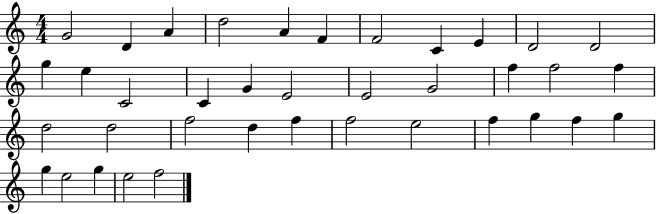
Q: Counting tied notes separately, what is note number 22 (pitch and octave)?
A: F5